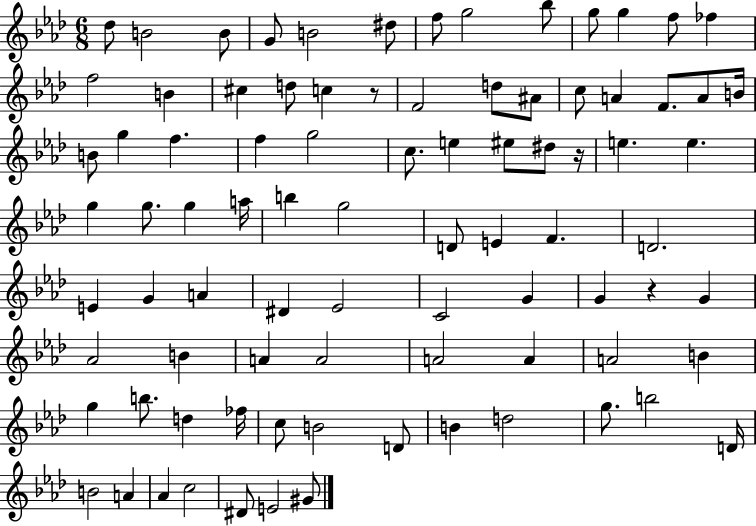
Db5/e B4/h B4/e G4/e B4/h D#5/e F5/e G5/h Bb5/e G5/e G5/q F5/e Fb5/q F5/h B4/q C#5/q D5/e C5/q R/e F4/h D5/e A#4/e C5/e A4/q F4/e. A4/e B4/s B4/e G5/q F5/q. F5/q G5/h C5/e. E5/q E#5/e D#5/e R/s E5/q. E5/q. G5/q G5/e. G5/q A5/s B5/q G5/h D4/e E4/q F4/q. D4/h. E4/q G4/q A4/q D#4/q Eb4/h C4/h G4/q G4/q R/q G4/q Ab4/h B4/q A4/q A4/h A4/h A4/q A4/h B4/q G5/q B5/e. D5/q Fb5/s C5/e B4/h D4/e B4/q D5/h G5/e. B5/h D4/s B4/h A4/q Ab4/q C5/h D#4/e E4/h G#4/e